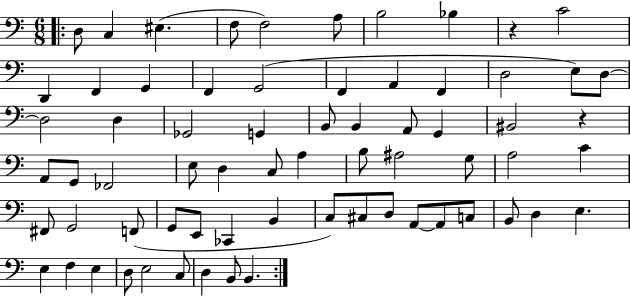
X:1
T:
M:6/8
L:1/8
K:C clef=bass
|: D, C,2 (^E,3 | F, F,4) A, | B,4 _B,2 | z2 C4 |
D,,2 F,,2 G,,2 | F,,2 (G,,4 | F,,2 A,,2 F,,2 | D,4 E,) D,- |
D,4 D,2 | _G,,4 =G,,2 | B,, B,,2 A,, G,,2 | ^B,,4 z2 |
A,, G,, _F,,4 | E, D,2 C, A,2 | B, ^A,4 G, | A,4 C2 |
^F,, G,,4 (=F,, | G,, E,, _C,,2 B,,2 | C,) ^C, D, A,,- A,, =C, | B,, D,2 E,3 |
E,2 F,2 E,2 | D, E,4 C, | D,2 B,, B,,3 :|